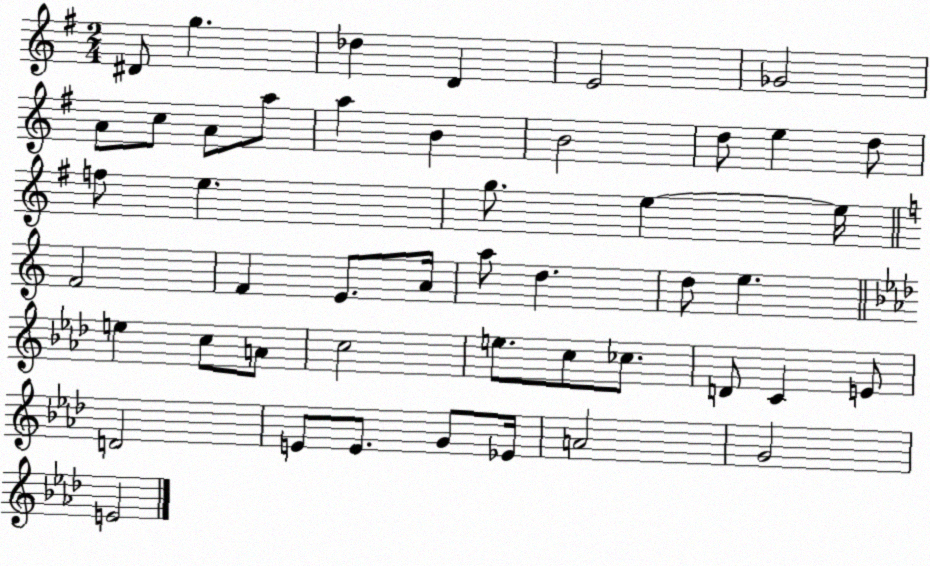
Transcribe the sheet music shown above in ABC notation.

X:1
T:
M:2/4
L:1/8
K:G
^D g3 | _d2 =D2 | E4 | _G4 |
A c A a | a2 B2 | B4 | d e2 d |
=f e3 | g3/2 e2- e/2 ||
K:C
F4 | F2 E3/2 A/2 | a d3 | d e3 ||
K:Ab
=e2 c =A | c4 | =e3/2 c _c3/2 | =D C2 =E |
=D4 | =E =E3/2 G _E/2 | =A4 | G4 |
=E4 |]